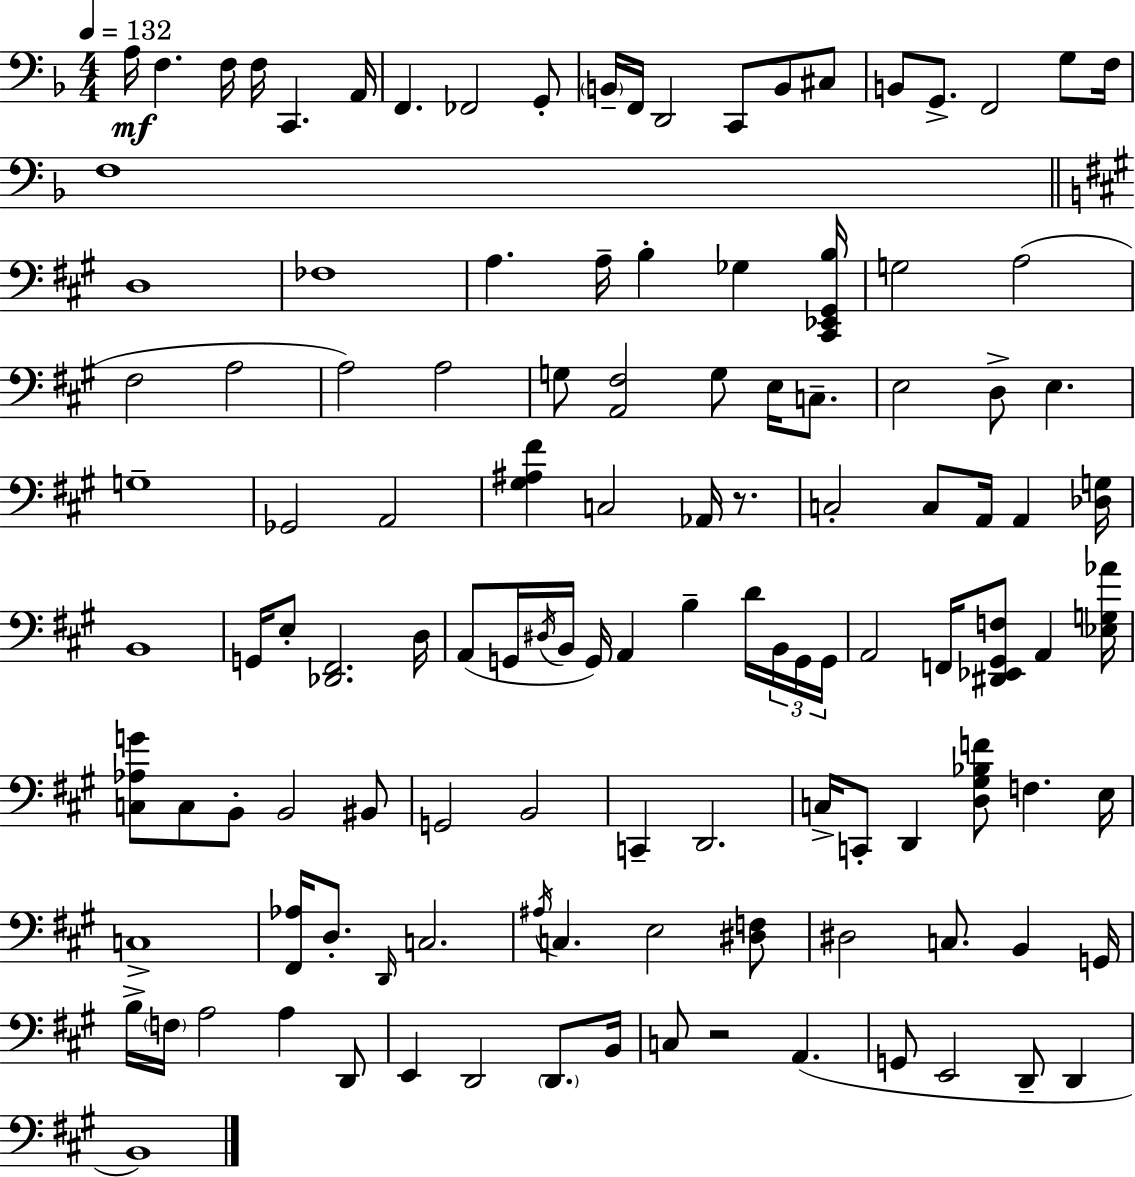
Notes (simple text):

A3/s F3/q. F3/s F3/s C2/q. A2/s F2/q. Fb2/h G2/e B2/s F2/s D2/h C2/e B2/e C#3/e B2/e G2/e. F2/h G3/e F3/s F3/w D3/w Fb3/w A3/q. A3/s B3/q Gb3/q [C#2,Eb2,G#2,B3]/s G3/h A3/h F#3/h A3/h A3/h A3/h G3/e [A2,F#3]/h G3/e E3/s C3/e. E3/h D3/e E3/q. G3/w Gb2/h A2/h [G#3,A#3,F#4]/q C3/h Ab2/s R/e. C3/h C3/e A2/s A2/q [Db3,G3]/s B2/w G2/s E3/e [Db2,F#2]/h. D3/s A2/e G2/s {D#3/s} B2/s G2/s A2/q B3/q D4/s 3(B2/s G2/s G2/s) A2/h F2/s [D#2,Eb2,G#2,F3]/e A2/q [Eb3,G3,Ab4]/s [C3,Ab3,G4]/e C3/e B2/e B2/h B#2/e G2/h B2/h C2/q D2/h. C3/s C2/e D2/q [D3,G#3,Bb3,F4]/e F3/q. E3/s C3/w [F#2,Ab3]/s D3/e. {D2/s} C3/h. {A#3/s} C3/q. E3/h [D#3,F3]/e D#3/h C3/e. B2/q G2/s B3/s F3/s A3/h A3/q D2/e E2/q D2/h D2/e. B2/s C3/e R/h A2/q. G2/e E2/h D2/e D2/q B2/w